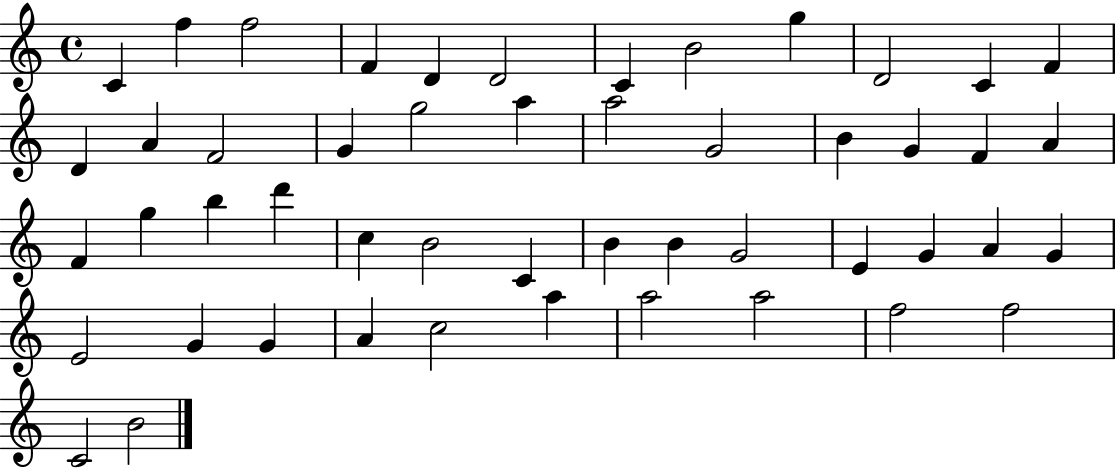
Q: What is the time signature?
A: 4/4